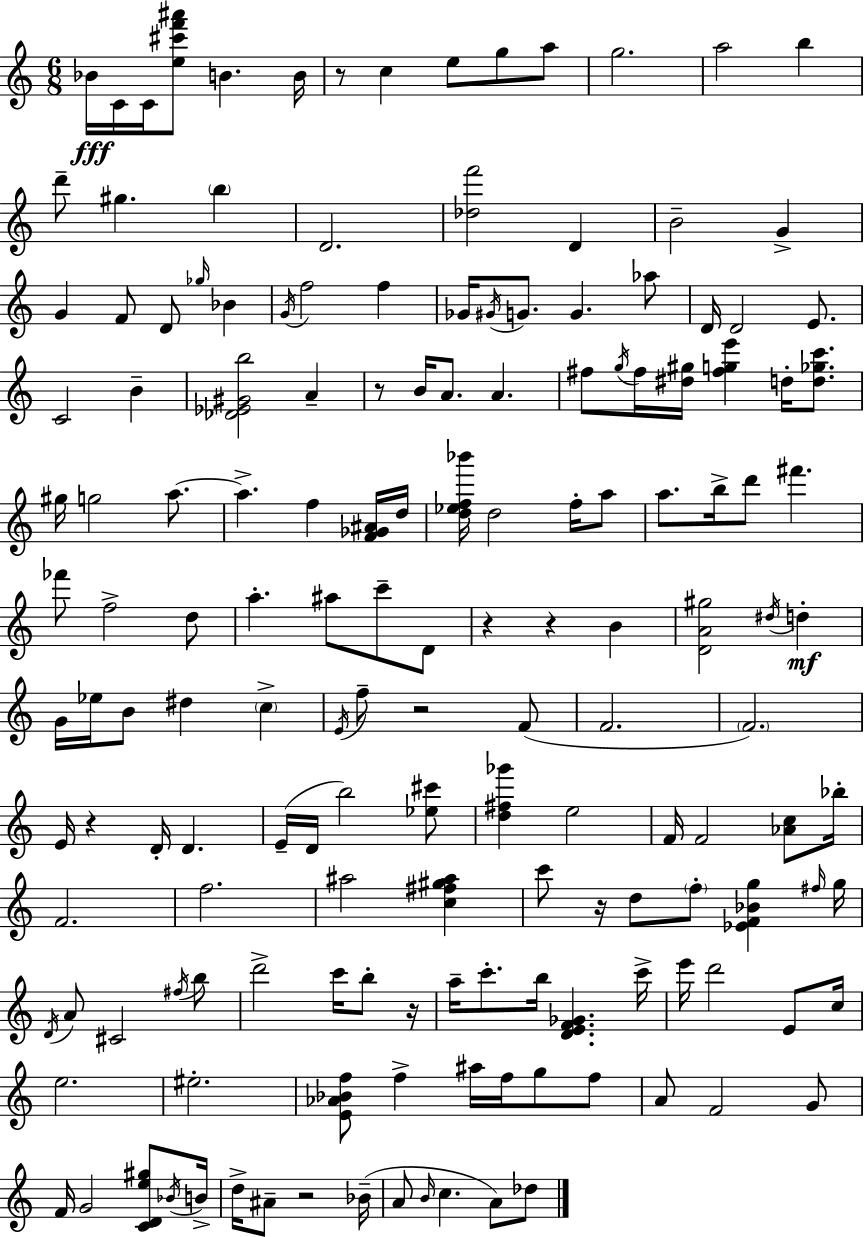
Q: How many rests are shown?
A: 9